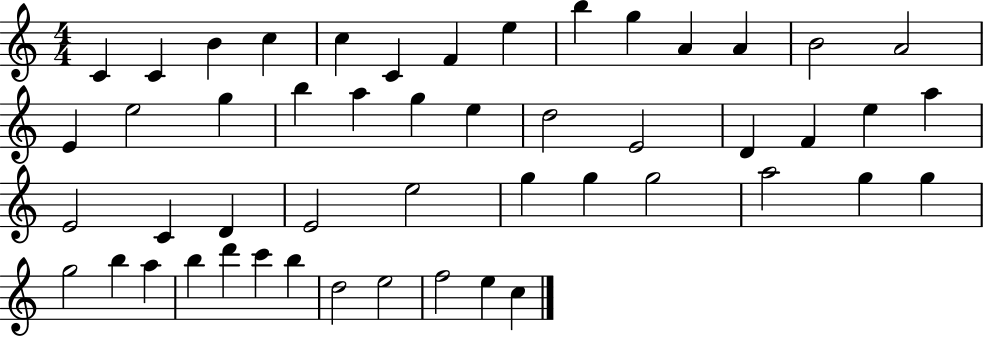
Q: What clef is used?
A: treble